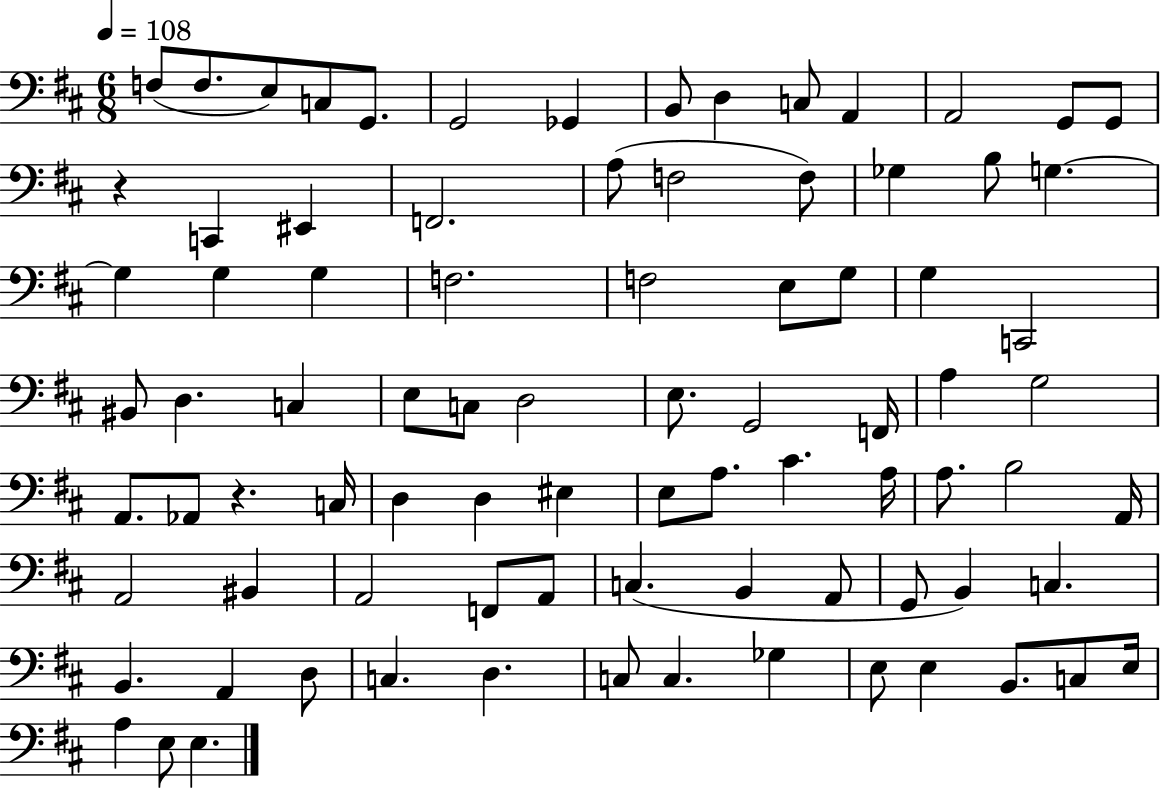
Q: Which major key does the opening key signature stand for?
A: D major